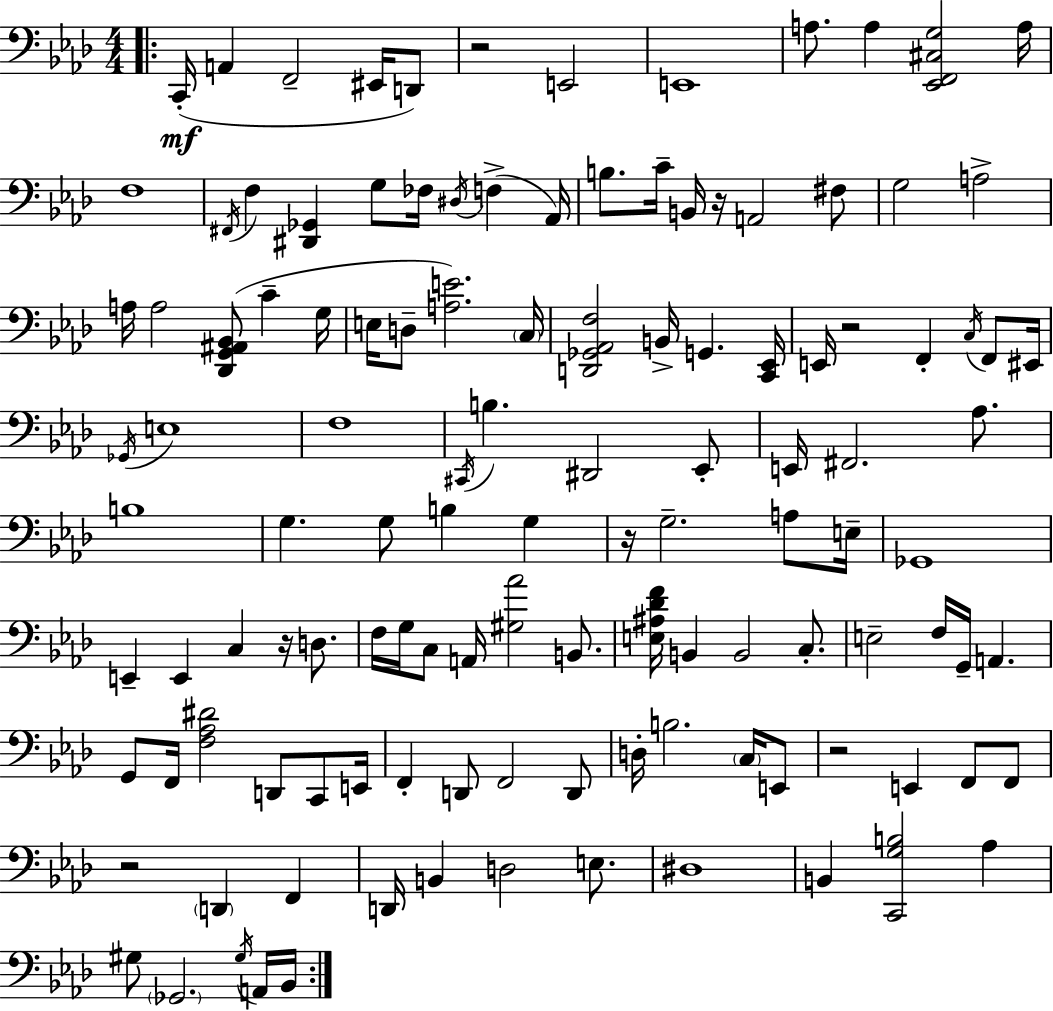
{
  \clef bass
  \numericTimeSignature
  \time 4/4
  \key f \minor
  \repeat volta 2 { \bar ".|:" c,16-.(\mf a,4 f,2-- eis,16 d,8) | r2 e,2 | e,1 | a8. a4 <ees, f, cis g>2 a16 | \break f1 | \acciaccatura { fis,16 } f4 <dis, ges,>4 g8 fes16 \acciaccatura { dis16 }( f4-> aes,16) | b8. c'16-- b,16 r16 a,2 fis8 | g2 a2-> | \break a16 a2 <des, g, ais, bes,>8( c'4-- g16 | e16 d8-- <a e'>2.) \parenthesize c16 | <d, ges, aes, f>2 b,16-> g,4. <c, ees,>16 | e,16 r2 f,4-. \acciaccatura { c16 } f,8 eis,16 | \break \acciaccatura { ges,16 } e1 | f1 | \acciaccatura { cis,16 } b4. dis,2 ees,8-. | e,16 fis,2. aes8. | \break b1 | g4. g8 b4 g4 | r16 g2.-- a8 e16-- | ges,1 | \break e,4-- e,4 c4 r16 d8. | f16 g16 c8 a,16 <gis aes'>2 b,8. | <e ais des' f'>16 b,4 b,2 c8.-. | e2-- f16 g,16-- a,4. | \break g,8 f,16 <f aes dis'>2 d,8 c,8 e,16 | f,4-. d,8 f,2 d,8 | d16-. b2. \parenthesize c16 e,8 | r2 e,4 f,8 f,8 | \break r2 \parenthesize d,4 f,4 | d,16 b,4 d2 e8. | dis1 | b,4 <c, g b>2 aes4 | \break gis8 \parenthesize ges,2. \acciaccatura { gis16 } a,16 bes,16 | }
}